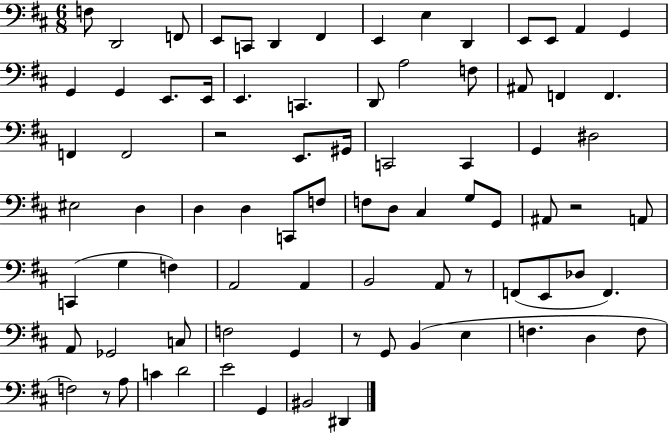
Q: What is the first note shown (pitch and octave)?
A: F3